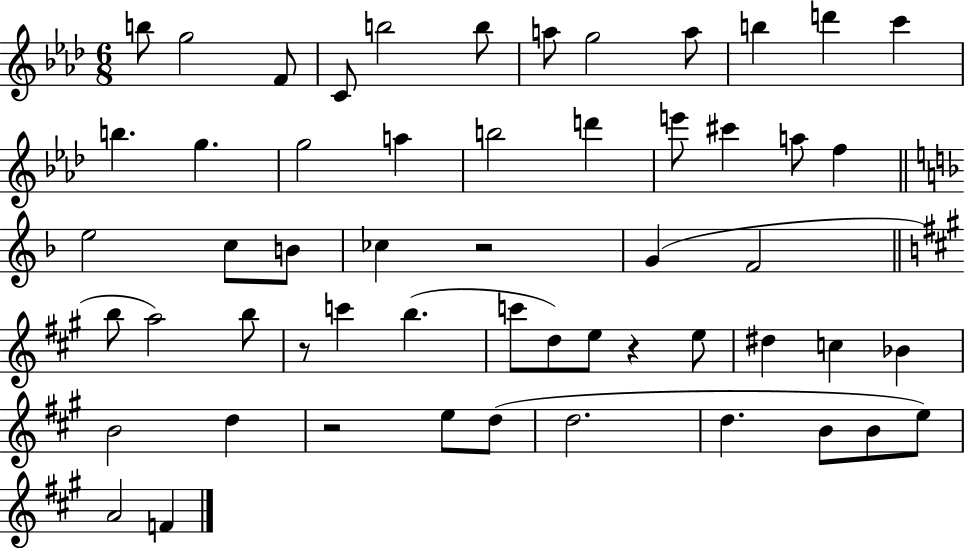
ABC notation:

X:1
T:
M:6/8
L:1/8
K:Ab
=b g4 F | C =b4 =b | =a g4 =a | =b2 =d'2 c'2 |
=b3 g3 | g4 =a2 | =b4 =d'2 | =e' ^c'2 =a f2 ||
K:F
e4 c =B | _c2 z4 | (G2 F4 ||
K:A
b a4) b | z =c'2 (b3 | =c' d) e z2 e | ^d2 =c2 _B2 |
B4 d2 | z4 e (d | d6 | d3 B B e) |
A4 =F2 |]